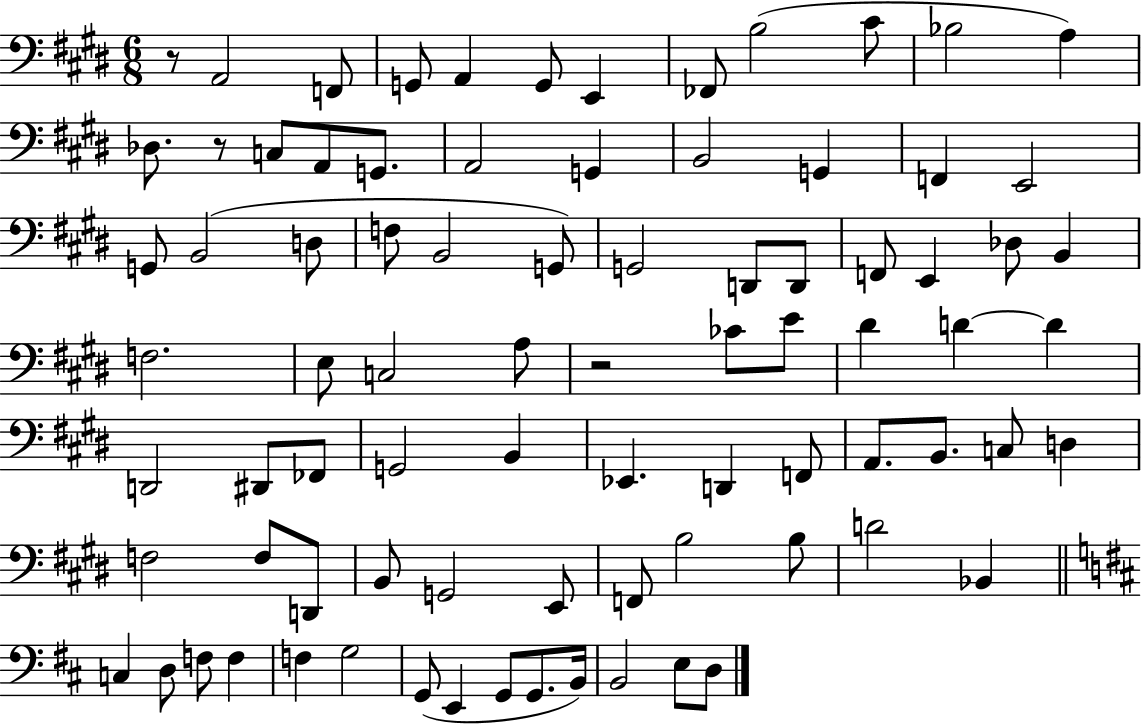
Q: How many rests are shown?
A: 3